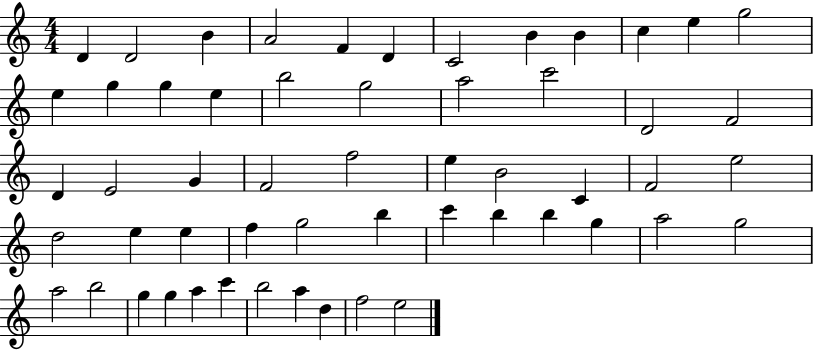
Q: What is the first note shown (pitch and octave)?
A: D4